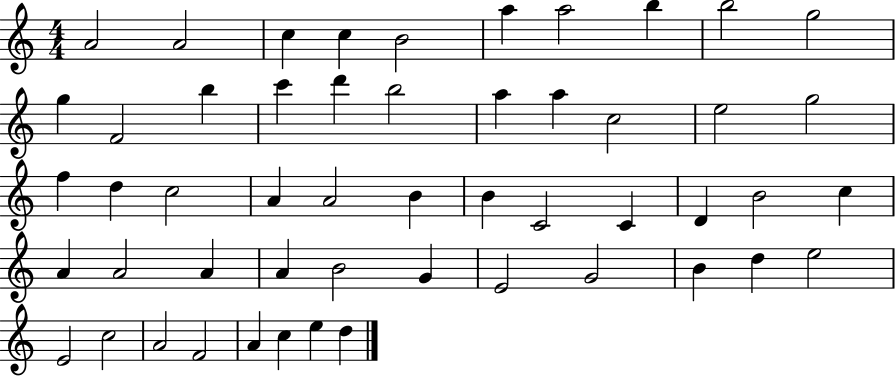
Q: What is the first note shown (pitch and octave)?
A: A4